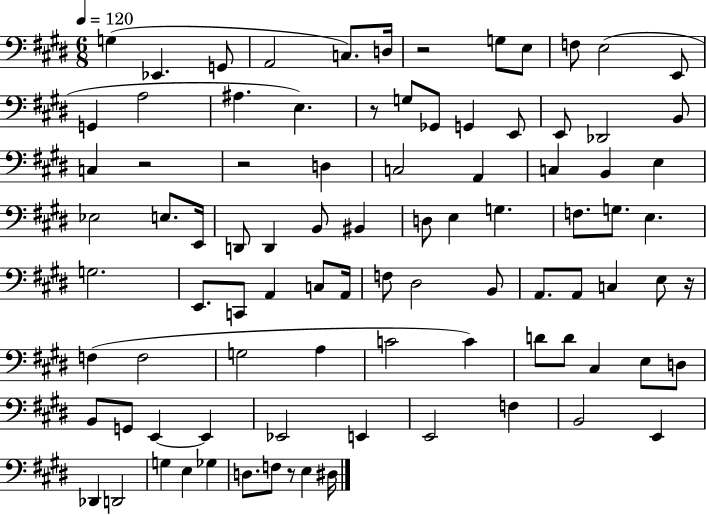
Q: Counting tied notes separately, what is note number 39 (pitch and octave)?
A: G3